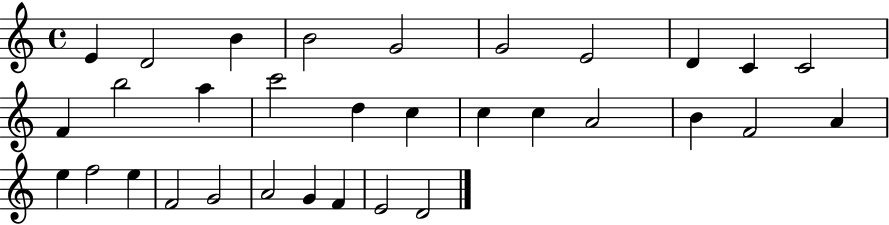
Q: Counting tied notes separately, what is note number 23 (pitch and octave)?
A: E5